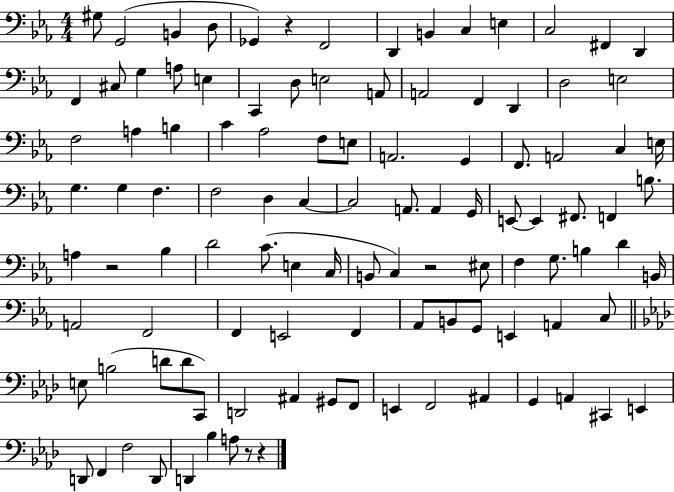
G#3/e G2/h B2/q D3/e Gb2/q R/q F2/h D2/q B2/q C3/q E3/q C3/h F#2/q D2/q F2/q C#3/e G3/q A3/e E3/q C2/q D3/e E3/h A2/e A2/h F2/q D2/q D3/h E3/h F3/h A3/q B3/q C4/q Ab3/h F3/e E3/e A2/h. G2/q F2/e. A2/h C3/q E3/s G3/q. G3/q F3/q. F3/h D3/q C3/q C3/h A2/e. A2/q G2/s E2/e E2/q F#2/e. F2/q B3/e. A3/q R/h Bb3/q D4/h C4/e. E3/q C3/s B2/e C3/q R/h E#3/e F3/q G3/e. B3/q D4/q B2/s A2/h F2/h F2/q E2/h F2/q Ab2/e B2/e G2/e E2/q A2/q C3/e E3/e B3/h D4/e D4/e C2/e D2/h A#2/q G#2/e F2/e E2/q F2/h A#2/q G2/q A2/q C#2/q E2/q D2/e F2/q F3/h D2/e D2/q Bb3/q A3/e R/e R/q